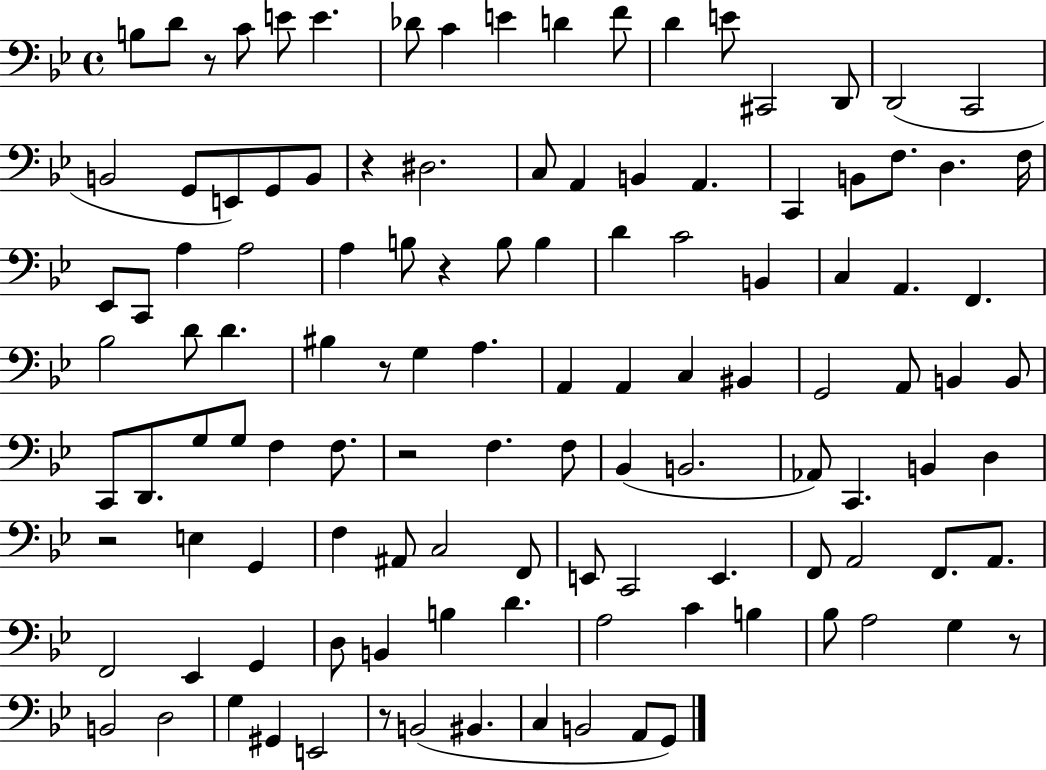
{
  \clef bass
  \time 4/4
  \defaultTimeSignature
  \key bes \major
  b8 d'8 r8 c'8 e'8 e'4. | des'8 c'4 e'4 d'4 f'8 | d'4 e'8 cis,2 d,8 | d,2( c,2 | \break b,2 g,8 e,8) g,8 b,8 | r4 dis2. | c8 a,4 b,4 a,4. | c,4 b,8 f8. d4. f16 | \break ees,8 c,8 a4 a2 | a4 b8 r4 b8 b4 | d'4 c'2 b,4 | c4 a,4. f,4. | \break bes2 d'8 d'4. | bis4 r8 g4 a4. | a,4 a,4 c4 bis,4 | g,2 a,8 b,4 b,8 | \break c,8 d,8. g8 g8 f4 f8. | r2 f4. f8 | bes,4( b,2. | aes,8) c,4. b,4 d4 | \break r2 e4 g,4 | f4 ais,8 c2 f,8 | e,8 c,2 e,4. | f,8 a,2 f,8. a,8. | \break f,2 ees,4 g,4 | d8 b,4 b4 d'4. | a2 c'4 b4 | bes8 a2 g4 r8 | \break b,2 d2 | g4 gis,4 e,2 | r8 b,2( bis,4. | c4 b,2 a,8 g,8) | \break \bar "|."
}